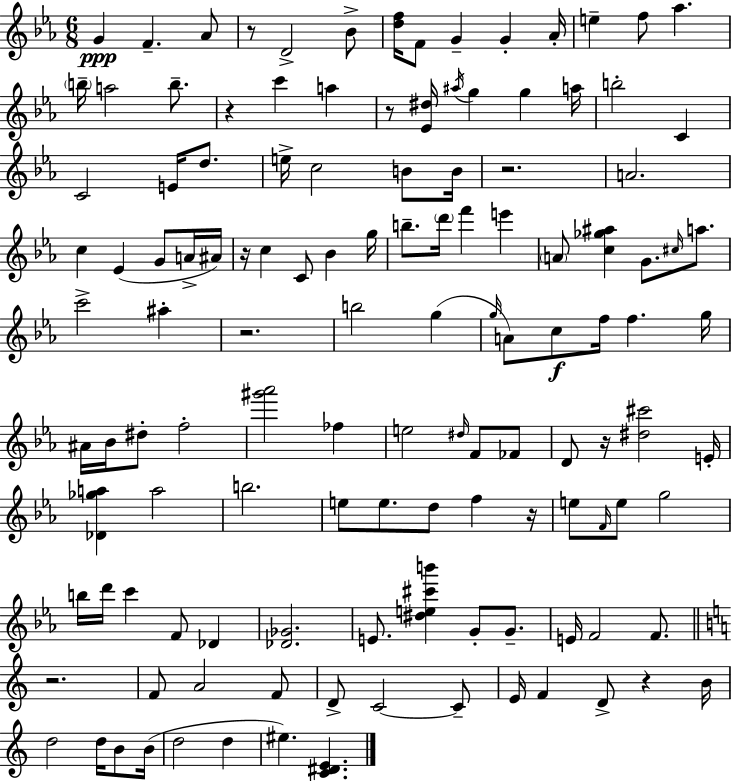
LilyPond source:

{
  \clef treble
  \numericTimeSignature
  \time 6/8
  \key c \minor
  g'4\ppp f'4.-- aes'8 | r8 d'2-> bes'8-> | <d'' f''>16 f'8 g'4-- g'4-. aes'16-. | e''4-- f''8 aes''4. | \break \parenthesize b''16-- a''2 b''8.-- | r4 c'''4 a''4 | r8 <ees' dis''>16 \acciaccatura { ais''16 } g''4 g''4 a''16 | b''2-. c'4 | \break c'2 e'16 d''8. | e''16-> c''2 b'8 b'16 | r2. | a'2. | \break c''4 ees'4( g'8 a'16-> ais'16) | r16 c''4 c'8 bes'4 g''16 | b''8.-- \parenthesize d'''16 f'''4 e'''4 | \parenthesize a'8 <c'' ges'' ais''>4 g'8. \grace { cis''16 } a''8. | \break c'''2-> ais''4-. | r2. | b''2 g''4( | \grace { g''16 } a'8) c''8\f f''16 f''4. g''16 | \break ais'16 bes'16 dis''8-. f''2-. | <gis''' aes'''>2 fes''4 | e''2 \grace { dis''16 } f'8 fes'8 | d'8 r16 <dis'' cis'''>2 e'16-. | \break <des' ges'' a''>4 a''2 | b''2. | e''8 e''8. d''8 f''4 r16 | e''8 \grace { f'16 } e''8 g''2 | \break b''16 d'''16 c'''4 f'8 des'4 | <des' ges'>2. | e'8. <dis'' e'' cis''' b'''>4 g'8-. g'8.-- | e'16 f'2 f'8. | \break \bar "||" \break \key c \major r2. | f'8 a'2 f'8 | d'8-> c'2~ c'8-- | e'16 f'4 d'8-> r4 b'16 | \break d''2 d''16 b'8 b'16( | d''2 d''4 | eis''4.) <c' dis' e'>4. | \bar "|."
}